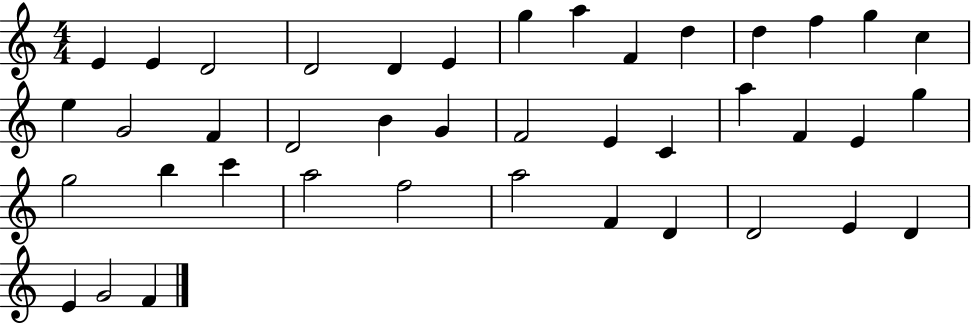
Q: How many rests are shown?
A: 0